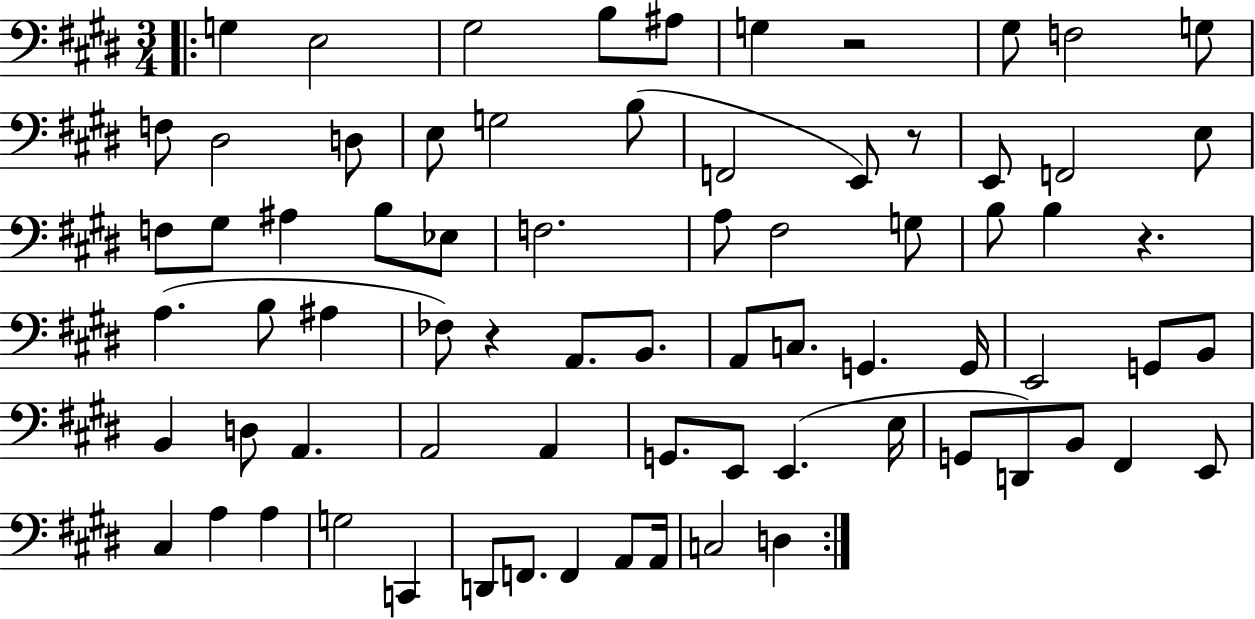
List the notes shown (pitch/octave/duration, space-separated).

G3/q E3/h G#3/h B3/e A#3/e G3/q R/h G#3/e F3/h G3/e F3/e D#3/h D3/e E3/e G3/h B3/e F2/h E2/e R/e E2/e F2/h E3/e F3/e G#3/e A#3/q B3/e Eb3/e F3/h. A3/e F#3/h G3/e B3/e B3/q R/q. A3/q. B3/e A#3/q Fb3/e R/q A2/e. B2/e. A2/e C3/e. G2/q. G2/s E2/h G2/e B2/e B2/q D3/e A2/q. A2/h A2/q G2/e. E2/e E2/q. E3/s G2/e D2/e B2/e F#2/q E2/e C#3/q A3/q A3/q G3/h C2/q D2/e F2/e. F2/q A2/e A2/s C3/h D3/q